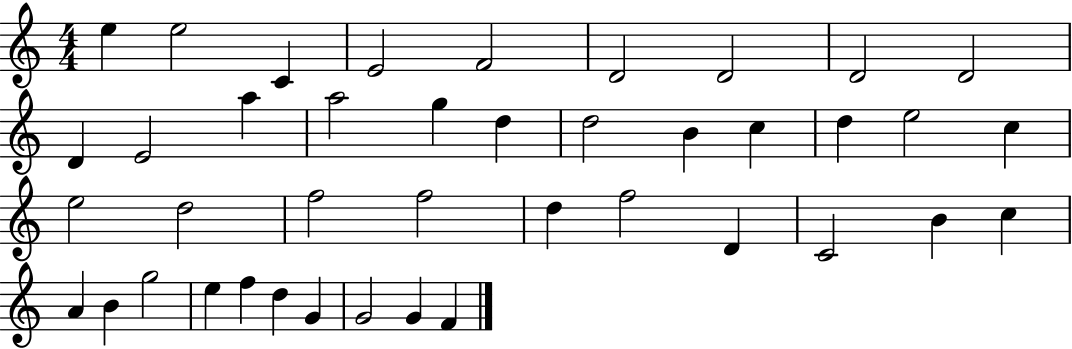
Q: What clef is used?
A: treble